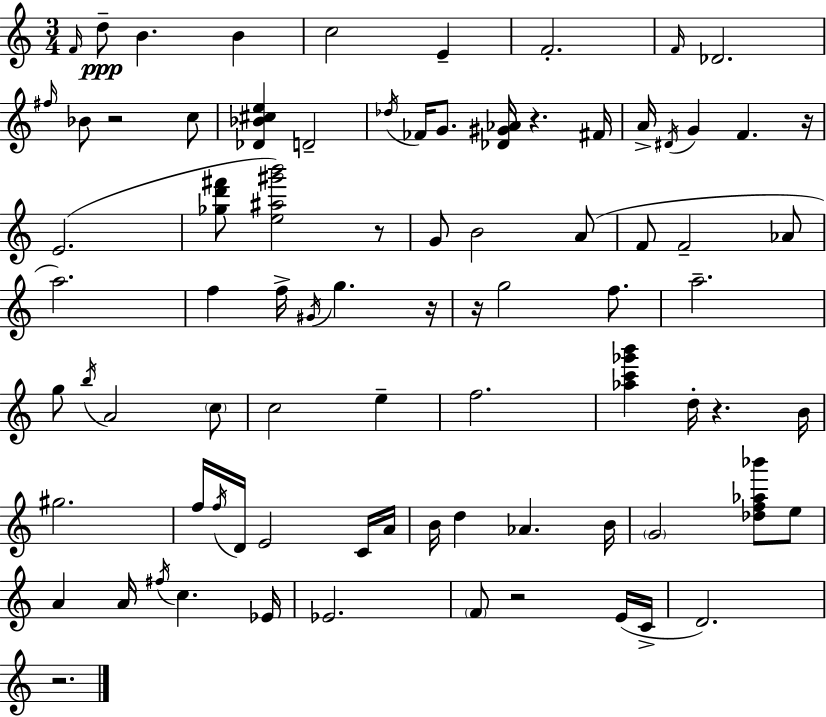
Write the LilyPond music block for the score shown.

{
  \clef treble
  \numericTimeSignature
  \time 3/4
  \key c \major
  \grace { f'16 }\ppp d''8-- b'4. b'4 | c''2 e'4-- | f'2.-. | \grace { f'16 } des'2. | \break \grace { fis''16 } bes'8 r2 c''8 | <des' bes' cis'' e''>4 d'2-- | \acciaccatura { des''16 } fes'16 g'8. <des' gis' aes'>16 r4. fis'16 | a'16-> \acciaccatura { dis'16 } g'4 f'4. r16 | \break e'2.( | <ges'' d''' fis'''>8 <e'' ais'' gis''' b'''>2) r8 | g'8 b'2 a'8( | f'8 f'2-- aes'8 | \break a''2.) | f''4 f''16-> \acciaccatura { gis'16 } g''4. r16 | r16 g''2 f''8. | a''2.-- | \break g''8 \acciaccatura { b''16 } a'2 \parenthesize c''8 | c''2 e''4-- | f''2. | <aes'' c''' ges''' b'''>4 d''16-. r4. b'16 | \break gis''2. | f''16 \acciaccatura { f''16 } d'16 e'2 c'16 a'16 | b'16 d''4 aes'4. b'16 | \parenthesize g'2 <des'' f'' aes'' bes'''>8 e''8 | \break a'4 a'16 \acciaccatura { fis''16 } c''4. ees'16 | ees'2. | \parenthesize f'8 r2 e'16( c'16-> | d'2.) | \break r2. | \bar "|."
}